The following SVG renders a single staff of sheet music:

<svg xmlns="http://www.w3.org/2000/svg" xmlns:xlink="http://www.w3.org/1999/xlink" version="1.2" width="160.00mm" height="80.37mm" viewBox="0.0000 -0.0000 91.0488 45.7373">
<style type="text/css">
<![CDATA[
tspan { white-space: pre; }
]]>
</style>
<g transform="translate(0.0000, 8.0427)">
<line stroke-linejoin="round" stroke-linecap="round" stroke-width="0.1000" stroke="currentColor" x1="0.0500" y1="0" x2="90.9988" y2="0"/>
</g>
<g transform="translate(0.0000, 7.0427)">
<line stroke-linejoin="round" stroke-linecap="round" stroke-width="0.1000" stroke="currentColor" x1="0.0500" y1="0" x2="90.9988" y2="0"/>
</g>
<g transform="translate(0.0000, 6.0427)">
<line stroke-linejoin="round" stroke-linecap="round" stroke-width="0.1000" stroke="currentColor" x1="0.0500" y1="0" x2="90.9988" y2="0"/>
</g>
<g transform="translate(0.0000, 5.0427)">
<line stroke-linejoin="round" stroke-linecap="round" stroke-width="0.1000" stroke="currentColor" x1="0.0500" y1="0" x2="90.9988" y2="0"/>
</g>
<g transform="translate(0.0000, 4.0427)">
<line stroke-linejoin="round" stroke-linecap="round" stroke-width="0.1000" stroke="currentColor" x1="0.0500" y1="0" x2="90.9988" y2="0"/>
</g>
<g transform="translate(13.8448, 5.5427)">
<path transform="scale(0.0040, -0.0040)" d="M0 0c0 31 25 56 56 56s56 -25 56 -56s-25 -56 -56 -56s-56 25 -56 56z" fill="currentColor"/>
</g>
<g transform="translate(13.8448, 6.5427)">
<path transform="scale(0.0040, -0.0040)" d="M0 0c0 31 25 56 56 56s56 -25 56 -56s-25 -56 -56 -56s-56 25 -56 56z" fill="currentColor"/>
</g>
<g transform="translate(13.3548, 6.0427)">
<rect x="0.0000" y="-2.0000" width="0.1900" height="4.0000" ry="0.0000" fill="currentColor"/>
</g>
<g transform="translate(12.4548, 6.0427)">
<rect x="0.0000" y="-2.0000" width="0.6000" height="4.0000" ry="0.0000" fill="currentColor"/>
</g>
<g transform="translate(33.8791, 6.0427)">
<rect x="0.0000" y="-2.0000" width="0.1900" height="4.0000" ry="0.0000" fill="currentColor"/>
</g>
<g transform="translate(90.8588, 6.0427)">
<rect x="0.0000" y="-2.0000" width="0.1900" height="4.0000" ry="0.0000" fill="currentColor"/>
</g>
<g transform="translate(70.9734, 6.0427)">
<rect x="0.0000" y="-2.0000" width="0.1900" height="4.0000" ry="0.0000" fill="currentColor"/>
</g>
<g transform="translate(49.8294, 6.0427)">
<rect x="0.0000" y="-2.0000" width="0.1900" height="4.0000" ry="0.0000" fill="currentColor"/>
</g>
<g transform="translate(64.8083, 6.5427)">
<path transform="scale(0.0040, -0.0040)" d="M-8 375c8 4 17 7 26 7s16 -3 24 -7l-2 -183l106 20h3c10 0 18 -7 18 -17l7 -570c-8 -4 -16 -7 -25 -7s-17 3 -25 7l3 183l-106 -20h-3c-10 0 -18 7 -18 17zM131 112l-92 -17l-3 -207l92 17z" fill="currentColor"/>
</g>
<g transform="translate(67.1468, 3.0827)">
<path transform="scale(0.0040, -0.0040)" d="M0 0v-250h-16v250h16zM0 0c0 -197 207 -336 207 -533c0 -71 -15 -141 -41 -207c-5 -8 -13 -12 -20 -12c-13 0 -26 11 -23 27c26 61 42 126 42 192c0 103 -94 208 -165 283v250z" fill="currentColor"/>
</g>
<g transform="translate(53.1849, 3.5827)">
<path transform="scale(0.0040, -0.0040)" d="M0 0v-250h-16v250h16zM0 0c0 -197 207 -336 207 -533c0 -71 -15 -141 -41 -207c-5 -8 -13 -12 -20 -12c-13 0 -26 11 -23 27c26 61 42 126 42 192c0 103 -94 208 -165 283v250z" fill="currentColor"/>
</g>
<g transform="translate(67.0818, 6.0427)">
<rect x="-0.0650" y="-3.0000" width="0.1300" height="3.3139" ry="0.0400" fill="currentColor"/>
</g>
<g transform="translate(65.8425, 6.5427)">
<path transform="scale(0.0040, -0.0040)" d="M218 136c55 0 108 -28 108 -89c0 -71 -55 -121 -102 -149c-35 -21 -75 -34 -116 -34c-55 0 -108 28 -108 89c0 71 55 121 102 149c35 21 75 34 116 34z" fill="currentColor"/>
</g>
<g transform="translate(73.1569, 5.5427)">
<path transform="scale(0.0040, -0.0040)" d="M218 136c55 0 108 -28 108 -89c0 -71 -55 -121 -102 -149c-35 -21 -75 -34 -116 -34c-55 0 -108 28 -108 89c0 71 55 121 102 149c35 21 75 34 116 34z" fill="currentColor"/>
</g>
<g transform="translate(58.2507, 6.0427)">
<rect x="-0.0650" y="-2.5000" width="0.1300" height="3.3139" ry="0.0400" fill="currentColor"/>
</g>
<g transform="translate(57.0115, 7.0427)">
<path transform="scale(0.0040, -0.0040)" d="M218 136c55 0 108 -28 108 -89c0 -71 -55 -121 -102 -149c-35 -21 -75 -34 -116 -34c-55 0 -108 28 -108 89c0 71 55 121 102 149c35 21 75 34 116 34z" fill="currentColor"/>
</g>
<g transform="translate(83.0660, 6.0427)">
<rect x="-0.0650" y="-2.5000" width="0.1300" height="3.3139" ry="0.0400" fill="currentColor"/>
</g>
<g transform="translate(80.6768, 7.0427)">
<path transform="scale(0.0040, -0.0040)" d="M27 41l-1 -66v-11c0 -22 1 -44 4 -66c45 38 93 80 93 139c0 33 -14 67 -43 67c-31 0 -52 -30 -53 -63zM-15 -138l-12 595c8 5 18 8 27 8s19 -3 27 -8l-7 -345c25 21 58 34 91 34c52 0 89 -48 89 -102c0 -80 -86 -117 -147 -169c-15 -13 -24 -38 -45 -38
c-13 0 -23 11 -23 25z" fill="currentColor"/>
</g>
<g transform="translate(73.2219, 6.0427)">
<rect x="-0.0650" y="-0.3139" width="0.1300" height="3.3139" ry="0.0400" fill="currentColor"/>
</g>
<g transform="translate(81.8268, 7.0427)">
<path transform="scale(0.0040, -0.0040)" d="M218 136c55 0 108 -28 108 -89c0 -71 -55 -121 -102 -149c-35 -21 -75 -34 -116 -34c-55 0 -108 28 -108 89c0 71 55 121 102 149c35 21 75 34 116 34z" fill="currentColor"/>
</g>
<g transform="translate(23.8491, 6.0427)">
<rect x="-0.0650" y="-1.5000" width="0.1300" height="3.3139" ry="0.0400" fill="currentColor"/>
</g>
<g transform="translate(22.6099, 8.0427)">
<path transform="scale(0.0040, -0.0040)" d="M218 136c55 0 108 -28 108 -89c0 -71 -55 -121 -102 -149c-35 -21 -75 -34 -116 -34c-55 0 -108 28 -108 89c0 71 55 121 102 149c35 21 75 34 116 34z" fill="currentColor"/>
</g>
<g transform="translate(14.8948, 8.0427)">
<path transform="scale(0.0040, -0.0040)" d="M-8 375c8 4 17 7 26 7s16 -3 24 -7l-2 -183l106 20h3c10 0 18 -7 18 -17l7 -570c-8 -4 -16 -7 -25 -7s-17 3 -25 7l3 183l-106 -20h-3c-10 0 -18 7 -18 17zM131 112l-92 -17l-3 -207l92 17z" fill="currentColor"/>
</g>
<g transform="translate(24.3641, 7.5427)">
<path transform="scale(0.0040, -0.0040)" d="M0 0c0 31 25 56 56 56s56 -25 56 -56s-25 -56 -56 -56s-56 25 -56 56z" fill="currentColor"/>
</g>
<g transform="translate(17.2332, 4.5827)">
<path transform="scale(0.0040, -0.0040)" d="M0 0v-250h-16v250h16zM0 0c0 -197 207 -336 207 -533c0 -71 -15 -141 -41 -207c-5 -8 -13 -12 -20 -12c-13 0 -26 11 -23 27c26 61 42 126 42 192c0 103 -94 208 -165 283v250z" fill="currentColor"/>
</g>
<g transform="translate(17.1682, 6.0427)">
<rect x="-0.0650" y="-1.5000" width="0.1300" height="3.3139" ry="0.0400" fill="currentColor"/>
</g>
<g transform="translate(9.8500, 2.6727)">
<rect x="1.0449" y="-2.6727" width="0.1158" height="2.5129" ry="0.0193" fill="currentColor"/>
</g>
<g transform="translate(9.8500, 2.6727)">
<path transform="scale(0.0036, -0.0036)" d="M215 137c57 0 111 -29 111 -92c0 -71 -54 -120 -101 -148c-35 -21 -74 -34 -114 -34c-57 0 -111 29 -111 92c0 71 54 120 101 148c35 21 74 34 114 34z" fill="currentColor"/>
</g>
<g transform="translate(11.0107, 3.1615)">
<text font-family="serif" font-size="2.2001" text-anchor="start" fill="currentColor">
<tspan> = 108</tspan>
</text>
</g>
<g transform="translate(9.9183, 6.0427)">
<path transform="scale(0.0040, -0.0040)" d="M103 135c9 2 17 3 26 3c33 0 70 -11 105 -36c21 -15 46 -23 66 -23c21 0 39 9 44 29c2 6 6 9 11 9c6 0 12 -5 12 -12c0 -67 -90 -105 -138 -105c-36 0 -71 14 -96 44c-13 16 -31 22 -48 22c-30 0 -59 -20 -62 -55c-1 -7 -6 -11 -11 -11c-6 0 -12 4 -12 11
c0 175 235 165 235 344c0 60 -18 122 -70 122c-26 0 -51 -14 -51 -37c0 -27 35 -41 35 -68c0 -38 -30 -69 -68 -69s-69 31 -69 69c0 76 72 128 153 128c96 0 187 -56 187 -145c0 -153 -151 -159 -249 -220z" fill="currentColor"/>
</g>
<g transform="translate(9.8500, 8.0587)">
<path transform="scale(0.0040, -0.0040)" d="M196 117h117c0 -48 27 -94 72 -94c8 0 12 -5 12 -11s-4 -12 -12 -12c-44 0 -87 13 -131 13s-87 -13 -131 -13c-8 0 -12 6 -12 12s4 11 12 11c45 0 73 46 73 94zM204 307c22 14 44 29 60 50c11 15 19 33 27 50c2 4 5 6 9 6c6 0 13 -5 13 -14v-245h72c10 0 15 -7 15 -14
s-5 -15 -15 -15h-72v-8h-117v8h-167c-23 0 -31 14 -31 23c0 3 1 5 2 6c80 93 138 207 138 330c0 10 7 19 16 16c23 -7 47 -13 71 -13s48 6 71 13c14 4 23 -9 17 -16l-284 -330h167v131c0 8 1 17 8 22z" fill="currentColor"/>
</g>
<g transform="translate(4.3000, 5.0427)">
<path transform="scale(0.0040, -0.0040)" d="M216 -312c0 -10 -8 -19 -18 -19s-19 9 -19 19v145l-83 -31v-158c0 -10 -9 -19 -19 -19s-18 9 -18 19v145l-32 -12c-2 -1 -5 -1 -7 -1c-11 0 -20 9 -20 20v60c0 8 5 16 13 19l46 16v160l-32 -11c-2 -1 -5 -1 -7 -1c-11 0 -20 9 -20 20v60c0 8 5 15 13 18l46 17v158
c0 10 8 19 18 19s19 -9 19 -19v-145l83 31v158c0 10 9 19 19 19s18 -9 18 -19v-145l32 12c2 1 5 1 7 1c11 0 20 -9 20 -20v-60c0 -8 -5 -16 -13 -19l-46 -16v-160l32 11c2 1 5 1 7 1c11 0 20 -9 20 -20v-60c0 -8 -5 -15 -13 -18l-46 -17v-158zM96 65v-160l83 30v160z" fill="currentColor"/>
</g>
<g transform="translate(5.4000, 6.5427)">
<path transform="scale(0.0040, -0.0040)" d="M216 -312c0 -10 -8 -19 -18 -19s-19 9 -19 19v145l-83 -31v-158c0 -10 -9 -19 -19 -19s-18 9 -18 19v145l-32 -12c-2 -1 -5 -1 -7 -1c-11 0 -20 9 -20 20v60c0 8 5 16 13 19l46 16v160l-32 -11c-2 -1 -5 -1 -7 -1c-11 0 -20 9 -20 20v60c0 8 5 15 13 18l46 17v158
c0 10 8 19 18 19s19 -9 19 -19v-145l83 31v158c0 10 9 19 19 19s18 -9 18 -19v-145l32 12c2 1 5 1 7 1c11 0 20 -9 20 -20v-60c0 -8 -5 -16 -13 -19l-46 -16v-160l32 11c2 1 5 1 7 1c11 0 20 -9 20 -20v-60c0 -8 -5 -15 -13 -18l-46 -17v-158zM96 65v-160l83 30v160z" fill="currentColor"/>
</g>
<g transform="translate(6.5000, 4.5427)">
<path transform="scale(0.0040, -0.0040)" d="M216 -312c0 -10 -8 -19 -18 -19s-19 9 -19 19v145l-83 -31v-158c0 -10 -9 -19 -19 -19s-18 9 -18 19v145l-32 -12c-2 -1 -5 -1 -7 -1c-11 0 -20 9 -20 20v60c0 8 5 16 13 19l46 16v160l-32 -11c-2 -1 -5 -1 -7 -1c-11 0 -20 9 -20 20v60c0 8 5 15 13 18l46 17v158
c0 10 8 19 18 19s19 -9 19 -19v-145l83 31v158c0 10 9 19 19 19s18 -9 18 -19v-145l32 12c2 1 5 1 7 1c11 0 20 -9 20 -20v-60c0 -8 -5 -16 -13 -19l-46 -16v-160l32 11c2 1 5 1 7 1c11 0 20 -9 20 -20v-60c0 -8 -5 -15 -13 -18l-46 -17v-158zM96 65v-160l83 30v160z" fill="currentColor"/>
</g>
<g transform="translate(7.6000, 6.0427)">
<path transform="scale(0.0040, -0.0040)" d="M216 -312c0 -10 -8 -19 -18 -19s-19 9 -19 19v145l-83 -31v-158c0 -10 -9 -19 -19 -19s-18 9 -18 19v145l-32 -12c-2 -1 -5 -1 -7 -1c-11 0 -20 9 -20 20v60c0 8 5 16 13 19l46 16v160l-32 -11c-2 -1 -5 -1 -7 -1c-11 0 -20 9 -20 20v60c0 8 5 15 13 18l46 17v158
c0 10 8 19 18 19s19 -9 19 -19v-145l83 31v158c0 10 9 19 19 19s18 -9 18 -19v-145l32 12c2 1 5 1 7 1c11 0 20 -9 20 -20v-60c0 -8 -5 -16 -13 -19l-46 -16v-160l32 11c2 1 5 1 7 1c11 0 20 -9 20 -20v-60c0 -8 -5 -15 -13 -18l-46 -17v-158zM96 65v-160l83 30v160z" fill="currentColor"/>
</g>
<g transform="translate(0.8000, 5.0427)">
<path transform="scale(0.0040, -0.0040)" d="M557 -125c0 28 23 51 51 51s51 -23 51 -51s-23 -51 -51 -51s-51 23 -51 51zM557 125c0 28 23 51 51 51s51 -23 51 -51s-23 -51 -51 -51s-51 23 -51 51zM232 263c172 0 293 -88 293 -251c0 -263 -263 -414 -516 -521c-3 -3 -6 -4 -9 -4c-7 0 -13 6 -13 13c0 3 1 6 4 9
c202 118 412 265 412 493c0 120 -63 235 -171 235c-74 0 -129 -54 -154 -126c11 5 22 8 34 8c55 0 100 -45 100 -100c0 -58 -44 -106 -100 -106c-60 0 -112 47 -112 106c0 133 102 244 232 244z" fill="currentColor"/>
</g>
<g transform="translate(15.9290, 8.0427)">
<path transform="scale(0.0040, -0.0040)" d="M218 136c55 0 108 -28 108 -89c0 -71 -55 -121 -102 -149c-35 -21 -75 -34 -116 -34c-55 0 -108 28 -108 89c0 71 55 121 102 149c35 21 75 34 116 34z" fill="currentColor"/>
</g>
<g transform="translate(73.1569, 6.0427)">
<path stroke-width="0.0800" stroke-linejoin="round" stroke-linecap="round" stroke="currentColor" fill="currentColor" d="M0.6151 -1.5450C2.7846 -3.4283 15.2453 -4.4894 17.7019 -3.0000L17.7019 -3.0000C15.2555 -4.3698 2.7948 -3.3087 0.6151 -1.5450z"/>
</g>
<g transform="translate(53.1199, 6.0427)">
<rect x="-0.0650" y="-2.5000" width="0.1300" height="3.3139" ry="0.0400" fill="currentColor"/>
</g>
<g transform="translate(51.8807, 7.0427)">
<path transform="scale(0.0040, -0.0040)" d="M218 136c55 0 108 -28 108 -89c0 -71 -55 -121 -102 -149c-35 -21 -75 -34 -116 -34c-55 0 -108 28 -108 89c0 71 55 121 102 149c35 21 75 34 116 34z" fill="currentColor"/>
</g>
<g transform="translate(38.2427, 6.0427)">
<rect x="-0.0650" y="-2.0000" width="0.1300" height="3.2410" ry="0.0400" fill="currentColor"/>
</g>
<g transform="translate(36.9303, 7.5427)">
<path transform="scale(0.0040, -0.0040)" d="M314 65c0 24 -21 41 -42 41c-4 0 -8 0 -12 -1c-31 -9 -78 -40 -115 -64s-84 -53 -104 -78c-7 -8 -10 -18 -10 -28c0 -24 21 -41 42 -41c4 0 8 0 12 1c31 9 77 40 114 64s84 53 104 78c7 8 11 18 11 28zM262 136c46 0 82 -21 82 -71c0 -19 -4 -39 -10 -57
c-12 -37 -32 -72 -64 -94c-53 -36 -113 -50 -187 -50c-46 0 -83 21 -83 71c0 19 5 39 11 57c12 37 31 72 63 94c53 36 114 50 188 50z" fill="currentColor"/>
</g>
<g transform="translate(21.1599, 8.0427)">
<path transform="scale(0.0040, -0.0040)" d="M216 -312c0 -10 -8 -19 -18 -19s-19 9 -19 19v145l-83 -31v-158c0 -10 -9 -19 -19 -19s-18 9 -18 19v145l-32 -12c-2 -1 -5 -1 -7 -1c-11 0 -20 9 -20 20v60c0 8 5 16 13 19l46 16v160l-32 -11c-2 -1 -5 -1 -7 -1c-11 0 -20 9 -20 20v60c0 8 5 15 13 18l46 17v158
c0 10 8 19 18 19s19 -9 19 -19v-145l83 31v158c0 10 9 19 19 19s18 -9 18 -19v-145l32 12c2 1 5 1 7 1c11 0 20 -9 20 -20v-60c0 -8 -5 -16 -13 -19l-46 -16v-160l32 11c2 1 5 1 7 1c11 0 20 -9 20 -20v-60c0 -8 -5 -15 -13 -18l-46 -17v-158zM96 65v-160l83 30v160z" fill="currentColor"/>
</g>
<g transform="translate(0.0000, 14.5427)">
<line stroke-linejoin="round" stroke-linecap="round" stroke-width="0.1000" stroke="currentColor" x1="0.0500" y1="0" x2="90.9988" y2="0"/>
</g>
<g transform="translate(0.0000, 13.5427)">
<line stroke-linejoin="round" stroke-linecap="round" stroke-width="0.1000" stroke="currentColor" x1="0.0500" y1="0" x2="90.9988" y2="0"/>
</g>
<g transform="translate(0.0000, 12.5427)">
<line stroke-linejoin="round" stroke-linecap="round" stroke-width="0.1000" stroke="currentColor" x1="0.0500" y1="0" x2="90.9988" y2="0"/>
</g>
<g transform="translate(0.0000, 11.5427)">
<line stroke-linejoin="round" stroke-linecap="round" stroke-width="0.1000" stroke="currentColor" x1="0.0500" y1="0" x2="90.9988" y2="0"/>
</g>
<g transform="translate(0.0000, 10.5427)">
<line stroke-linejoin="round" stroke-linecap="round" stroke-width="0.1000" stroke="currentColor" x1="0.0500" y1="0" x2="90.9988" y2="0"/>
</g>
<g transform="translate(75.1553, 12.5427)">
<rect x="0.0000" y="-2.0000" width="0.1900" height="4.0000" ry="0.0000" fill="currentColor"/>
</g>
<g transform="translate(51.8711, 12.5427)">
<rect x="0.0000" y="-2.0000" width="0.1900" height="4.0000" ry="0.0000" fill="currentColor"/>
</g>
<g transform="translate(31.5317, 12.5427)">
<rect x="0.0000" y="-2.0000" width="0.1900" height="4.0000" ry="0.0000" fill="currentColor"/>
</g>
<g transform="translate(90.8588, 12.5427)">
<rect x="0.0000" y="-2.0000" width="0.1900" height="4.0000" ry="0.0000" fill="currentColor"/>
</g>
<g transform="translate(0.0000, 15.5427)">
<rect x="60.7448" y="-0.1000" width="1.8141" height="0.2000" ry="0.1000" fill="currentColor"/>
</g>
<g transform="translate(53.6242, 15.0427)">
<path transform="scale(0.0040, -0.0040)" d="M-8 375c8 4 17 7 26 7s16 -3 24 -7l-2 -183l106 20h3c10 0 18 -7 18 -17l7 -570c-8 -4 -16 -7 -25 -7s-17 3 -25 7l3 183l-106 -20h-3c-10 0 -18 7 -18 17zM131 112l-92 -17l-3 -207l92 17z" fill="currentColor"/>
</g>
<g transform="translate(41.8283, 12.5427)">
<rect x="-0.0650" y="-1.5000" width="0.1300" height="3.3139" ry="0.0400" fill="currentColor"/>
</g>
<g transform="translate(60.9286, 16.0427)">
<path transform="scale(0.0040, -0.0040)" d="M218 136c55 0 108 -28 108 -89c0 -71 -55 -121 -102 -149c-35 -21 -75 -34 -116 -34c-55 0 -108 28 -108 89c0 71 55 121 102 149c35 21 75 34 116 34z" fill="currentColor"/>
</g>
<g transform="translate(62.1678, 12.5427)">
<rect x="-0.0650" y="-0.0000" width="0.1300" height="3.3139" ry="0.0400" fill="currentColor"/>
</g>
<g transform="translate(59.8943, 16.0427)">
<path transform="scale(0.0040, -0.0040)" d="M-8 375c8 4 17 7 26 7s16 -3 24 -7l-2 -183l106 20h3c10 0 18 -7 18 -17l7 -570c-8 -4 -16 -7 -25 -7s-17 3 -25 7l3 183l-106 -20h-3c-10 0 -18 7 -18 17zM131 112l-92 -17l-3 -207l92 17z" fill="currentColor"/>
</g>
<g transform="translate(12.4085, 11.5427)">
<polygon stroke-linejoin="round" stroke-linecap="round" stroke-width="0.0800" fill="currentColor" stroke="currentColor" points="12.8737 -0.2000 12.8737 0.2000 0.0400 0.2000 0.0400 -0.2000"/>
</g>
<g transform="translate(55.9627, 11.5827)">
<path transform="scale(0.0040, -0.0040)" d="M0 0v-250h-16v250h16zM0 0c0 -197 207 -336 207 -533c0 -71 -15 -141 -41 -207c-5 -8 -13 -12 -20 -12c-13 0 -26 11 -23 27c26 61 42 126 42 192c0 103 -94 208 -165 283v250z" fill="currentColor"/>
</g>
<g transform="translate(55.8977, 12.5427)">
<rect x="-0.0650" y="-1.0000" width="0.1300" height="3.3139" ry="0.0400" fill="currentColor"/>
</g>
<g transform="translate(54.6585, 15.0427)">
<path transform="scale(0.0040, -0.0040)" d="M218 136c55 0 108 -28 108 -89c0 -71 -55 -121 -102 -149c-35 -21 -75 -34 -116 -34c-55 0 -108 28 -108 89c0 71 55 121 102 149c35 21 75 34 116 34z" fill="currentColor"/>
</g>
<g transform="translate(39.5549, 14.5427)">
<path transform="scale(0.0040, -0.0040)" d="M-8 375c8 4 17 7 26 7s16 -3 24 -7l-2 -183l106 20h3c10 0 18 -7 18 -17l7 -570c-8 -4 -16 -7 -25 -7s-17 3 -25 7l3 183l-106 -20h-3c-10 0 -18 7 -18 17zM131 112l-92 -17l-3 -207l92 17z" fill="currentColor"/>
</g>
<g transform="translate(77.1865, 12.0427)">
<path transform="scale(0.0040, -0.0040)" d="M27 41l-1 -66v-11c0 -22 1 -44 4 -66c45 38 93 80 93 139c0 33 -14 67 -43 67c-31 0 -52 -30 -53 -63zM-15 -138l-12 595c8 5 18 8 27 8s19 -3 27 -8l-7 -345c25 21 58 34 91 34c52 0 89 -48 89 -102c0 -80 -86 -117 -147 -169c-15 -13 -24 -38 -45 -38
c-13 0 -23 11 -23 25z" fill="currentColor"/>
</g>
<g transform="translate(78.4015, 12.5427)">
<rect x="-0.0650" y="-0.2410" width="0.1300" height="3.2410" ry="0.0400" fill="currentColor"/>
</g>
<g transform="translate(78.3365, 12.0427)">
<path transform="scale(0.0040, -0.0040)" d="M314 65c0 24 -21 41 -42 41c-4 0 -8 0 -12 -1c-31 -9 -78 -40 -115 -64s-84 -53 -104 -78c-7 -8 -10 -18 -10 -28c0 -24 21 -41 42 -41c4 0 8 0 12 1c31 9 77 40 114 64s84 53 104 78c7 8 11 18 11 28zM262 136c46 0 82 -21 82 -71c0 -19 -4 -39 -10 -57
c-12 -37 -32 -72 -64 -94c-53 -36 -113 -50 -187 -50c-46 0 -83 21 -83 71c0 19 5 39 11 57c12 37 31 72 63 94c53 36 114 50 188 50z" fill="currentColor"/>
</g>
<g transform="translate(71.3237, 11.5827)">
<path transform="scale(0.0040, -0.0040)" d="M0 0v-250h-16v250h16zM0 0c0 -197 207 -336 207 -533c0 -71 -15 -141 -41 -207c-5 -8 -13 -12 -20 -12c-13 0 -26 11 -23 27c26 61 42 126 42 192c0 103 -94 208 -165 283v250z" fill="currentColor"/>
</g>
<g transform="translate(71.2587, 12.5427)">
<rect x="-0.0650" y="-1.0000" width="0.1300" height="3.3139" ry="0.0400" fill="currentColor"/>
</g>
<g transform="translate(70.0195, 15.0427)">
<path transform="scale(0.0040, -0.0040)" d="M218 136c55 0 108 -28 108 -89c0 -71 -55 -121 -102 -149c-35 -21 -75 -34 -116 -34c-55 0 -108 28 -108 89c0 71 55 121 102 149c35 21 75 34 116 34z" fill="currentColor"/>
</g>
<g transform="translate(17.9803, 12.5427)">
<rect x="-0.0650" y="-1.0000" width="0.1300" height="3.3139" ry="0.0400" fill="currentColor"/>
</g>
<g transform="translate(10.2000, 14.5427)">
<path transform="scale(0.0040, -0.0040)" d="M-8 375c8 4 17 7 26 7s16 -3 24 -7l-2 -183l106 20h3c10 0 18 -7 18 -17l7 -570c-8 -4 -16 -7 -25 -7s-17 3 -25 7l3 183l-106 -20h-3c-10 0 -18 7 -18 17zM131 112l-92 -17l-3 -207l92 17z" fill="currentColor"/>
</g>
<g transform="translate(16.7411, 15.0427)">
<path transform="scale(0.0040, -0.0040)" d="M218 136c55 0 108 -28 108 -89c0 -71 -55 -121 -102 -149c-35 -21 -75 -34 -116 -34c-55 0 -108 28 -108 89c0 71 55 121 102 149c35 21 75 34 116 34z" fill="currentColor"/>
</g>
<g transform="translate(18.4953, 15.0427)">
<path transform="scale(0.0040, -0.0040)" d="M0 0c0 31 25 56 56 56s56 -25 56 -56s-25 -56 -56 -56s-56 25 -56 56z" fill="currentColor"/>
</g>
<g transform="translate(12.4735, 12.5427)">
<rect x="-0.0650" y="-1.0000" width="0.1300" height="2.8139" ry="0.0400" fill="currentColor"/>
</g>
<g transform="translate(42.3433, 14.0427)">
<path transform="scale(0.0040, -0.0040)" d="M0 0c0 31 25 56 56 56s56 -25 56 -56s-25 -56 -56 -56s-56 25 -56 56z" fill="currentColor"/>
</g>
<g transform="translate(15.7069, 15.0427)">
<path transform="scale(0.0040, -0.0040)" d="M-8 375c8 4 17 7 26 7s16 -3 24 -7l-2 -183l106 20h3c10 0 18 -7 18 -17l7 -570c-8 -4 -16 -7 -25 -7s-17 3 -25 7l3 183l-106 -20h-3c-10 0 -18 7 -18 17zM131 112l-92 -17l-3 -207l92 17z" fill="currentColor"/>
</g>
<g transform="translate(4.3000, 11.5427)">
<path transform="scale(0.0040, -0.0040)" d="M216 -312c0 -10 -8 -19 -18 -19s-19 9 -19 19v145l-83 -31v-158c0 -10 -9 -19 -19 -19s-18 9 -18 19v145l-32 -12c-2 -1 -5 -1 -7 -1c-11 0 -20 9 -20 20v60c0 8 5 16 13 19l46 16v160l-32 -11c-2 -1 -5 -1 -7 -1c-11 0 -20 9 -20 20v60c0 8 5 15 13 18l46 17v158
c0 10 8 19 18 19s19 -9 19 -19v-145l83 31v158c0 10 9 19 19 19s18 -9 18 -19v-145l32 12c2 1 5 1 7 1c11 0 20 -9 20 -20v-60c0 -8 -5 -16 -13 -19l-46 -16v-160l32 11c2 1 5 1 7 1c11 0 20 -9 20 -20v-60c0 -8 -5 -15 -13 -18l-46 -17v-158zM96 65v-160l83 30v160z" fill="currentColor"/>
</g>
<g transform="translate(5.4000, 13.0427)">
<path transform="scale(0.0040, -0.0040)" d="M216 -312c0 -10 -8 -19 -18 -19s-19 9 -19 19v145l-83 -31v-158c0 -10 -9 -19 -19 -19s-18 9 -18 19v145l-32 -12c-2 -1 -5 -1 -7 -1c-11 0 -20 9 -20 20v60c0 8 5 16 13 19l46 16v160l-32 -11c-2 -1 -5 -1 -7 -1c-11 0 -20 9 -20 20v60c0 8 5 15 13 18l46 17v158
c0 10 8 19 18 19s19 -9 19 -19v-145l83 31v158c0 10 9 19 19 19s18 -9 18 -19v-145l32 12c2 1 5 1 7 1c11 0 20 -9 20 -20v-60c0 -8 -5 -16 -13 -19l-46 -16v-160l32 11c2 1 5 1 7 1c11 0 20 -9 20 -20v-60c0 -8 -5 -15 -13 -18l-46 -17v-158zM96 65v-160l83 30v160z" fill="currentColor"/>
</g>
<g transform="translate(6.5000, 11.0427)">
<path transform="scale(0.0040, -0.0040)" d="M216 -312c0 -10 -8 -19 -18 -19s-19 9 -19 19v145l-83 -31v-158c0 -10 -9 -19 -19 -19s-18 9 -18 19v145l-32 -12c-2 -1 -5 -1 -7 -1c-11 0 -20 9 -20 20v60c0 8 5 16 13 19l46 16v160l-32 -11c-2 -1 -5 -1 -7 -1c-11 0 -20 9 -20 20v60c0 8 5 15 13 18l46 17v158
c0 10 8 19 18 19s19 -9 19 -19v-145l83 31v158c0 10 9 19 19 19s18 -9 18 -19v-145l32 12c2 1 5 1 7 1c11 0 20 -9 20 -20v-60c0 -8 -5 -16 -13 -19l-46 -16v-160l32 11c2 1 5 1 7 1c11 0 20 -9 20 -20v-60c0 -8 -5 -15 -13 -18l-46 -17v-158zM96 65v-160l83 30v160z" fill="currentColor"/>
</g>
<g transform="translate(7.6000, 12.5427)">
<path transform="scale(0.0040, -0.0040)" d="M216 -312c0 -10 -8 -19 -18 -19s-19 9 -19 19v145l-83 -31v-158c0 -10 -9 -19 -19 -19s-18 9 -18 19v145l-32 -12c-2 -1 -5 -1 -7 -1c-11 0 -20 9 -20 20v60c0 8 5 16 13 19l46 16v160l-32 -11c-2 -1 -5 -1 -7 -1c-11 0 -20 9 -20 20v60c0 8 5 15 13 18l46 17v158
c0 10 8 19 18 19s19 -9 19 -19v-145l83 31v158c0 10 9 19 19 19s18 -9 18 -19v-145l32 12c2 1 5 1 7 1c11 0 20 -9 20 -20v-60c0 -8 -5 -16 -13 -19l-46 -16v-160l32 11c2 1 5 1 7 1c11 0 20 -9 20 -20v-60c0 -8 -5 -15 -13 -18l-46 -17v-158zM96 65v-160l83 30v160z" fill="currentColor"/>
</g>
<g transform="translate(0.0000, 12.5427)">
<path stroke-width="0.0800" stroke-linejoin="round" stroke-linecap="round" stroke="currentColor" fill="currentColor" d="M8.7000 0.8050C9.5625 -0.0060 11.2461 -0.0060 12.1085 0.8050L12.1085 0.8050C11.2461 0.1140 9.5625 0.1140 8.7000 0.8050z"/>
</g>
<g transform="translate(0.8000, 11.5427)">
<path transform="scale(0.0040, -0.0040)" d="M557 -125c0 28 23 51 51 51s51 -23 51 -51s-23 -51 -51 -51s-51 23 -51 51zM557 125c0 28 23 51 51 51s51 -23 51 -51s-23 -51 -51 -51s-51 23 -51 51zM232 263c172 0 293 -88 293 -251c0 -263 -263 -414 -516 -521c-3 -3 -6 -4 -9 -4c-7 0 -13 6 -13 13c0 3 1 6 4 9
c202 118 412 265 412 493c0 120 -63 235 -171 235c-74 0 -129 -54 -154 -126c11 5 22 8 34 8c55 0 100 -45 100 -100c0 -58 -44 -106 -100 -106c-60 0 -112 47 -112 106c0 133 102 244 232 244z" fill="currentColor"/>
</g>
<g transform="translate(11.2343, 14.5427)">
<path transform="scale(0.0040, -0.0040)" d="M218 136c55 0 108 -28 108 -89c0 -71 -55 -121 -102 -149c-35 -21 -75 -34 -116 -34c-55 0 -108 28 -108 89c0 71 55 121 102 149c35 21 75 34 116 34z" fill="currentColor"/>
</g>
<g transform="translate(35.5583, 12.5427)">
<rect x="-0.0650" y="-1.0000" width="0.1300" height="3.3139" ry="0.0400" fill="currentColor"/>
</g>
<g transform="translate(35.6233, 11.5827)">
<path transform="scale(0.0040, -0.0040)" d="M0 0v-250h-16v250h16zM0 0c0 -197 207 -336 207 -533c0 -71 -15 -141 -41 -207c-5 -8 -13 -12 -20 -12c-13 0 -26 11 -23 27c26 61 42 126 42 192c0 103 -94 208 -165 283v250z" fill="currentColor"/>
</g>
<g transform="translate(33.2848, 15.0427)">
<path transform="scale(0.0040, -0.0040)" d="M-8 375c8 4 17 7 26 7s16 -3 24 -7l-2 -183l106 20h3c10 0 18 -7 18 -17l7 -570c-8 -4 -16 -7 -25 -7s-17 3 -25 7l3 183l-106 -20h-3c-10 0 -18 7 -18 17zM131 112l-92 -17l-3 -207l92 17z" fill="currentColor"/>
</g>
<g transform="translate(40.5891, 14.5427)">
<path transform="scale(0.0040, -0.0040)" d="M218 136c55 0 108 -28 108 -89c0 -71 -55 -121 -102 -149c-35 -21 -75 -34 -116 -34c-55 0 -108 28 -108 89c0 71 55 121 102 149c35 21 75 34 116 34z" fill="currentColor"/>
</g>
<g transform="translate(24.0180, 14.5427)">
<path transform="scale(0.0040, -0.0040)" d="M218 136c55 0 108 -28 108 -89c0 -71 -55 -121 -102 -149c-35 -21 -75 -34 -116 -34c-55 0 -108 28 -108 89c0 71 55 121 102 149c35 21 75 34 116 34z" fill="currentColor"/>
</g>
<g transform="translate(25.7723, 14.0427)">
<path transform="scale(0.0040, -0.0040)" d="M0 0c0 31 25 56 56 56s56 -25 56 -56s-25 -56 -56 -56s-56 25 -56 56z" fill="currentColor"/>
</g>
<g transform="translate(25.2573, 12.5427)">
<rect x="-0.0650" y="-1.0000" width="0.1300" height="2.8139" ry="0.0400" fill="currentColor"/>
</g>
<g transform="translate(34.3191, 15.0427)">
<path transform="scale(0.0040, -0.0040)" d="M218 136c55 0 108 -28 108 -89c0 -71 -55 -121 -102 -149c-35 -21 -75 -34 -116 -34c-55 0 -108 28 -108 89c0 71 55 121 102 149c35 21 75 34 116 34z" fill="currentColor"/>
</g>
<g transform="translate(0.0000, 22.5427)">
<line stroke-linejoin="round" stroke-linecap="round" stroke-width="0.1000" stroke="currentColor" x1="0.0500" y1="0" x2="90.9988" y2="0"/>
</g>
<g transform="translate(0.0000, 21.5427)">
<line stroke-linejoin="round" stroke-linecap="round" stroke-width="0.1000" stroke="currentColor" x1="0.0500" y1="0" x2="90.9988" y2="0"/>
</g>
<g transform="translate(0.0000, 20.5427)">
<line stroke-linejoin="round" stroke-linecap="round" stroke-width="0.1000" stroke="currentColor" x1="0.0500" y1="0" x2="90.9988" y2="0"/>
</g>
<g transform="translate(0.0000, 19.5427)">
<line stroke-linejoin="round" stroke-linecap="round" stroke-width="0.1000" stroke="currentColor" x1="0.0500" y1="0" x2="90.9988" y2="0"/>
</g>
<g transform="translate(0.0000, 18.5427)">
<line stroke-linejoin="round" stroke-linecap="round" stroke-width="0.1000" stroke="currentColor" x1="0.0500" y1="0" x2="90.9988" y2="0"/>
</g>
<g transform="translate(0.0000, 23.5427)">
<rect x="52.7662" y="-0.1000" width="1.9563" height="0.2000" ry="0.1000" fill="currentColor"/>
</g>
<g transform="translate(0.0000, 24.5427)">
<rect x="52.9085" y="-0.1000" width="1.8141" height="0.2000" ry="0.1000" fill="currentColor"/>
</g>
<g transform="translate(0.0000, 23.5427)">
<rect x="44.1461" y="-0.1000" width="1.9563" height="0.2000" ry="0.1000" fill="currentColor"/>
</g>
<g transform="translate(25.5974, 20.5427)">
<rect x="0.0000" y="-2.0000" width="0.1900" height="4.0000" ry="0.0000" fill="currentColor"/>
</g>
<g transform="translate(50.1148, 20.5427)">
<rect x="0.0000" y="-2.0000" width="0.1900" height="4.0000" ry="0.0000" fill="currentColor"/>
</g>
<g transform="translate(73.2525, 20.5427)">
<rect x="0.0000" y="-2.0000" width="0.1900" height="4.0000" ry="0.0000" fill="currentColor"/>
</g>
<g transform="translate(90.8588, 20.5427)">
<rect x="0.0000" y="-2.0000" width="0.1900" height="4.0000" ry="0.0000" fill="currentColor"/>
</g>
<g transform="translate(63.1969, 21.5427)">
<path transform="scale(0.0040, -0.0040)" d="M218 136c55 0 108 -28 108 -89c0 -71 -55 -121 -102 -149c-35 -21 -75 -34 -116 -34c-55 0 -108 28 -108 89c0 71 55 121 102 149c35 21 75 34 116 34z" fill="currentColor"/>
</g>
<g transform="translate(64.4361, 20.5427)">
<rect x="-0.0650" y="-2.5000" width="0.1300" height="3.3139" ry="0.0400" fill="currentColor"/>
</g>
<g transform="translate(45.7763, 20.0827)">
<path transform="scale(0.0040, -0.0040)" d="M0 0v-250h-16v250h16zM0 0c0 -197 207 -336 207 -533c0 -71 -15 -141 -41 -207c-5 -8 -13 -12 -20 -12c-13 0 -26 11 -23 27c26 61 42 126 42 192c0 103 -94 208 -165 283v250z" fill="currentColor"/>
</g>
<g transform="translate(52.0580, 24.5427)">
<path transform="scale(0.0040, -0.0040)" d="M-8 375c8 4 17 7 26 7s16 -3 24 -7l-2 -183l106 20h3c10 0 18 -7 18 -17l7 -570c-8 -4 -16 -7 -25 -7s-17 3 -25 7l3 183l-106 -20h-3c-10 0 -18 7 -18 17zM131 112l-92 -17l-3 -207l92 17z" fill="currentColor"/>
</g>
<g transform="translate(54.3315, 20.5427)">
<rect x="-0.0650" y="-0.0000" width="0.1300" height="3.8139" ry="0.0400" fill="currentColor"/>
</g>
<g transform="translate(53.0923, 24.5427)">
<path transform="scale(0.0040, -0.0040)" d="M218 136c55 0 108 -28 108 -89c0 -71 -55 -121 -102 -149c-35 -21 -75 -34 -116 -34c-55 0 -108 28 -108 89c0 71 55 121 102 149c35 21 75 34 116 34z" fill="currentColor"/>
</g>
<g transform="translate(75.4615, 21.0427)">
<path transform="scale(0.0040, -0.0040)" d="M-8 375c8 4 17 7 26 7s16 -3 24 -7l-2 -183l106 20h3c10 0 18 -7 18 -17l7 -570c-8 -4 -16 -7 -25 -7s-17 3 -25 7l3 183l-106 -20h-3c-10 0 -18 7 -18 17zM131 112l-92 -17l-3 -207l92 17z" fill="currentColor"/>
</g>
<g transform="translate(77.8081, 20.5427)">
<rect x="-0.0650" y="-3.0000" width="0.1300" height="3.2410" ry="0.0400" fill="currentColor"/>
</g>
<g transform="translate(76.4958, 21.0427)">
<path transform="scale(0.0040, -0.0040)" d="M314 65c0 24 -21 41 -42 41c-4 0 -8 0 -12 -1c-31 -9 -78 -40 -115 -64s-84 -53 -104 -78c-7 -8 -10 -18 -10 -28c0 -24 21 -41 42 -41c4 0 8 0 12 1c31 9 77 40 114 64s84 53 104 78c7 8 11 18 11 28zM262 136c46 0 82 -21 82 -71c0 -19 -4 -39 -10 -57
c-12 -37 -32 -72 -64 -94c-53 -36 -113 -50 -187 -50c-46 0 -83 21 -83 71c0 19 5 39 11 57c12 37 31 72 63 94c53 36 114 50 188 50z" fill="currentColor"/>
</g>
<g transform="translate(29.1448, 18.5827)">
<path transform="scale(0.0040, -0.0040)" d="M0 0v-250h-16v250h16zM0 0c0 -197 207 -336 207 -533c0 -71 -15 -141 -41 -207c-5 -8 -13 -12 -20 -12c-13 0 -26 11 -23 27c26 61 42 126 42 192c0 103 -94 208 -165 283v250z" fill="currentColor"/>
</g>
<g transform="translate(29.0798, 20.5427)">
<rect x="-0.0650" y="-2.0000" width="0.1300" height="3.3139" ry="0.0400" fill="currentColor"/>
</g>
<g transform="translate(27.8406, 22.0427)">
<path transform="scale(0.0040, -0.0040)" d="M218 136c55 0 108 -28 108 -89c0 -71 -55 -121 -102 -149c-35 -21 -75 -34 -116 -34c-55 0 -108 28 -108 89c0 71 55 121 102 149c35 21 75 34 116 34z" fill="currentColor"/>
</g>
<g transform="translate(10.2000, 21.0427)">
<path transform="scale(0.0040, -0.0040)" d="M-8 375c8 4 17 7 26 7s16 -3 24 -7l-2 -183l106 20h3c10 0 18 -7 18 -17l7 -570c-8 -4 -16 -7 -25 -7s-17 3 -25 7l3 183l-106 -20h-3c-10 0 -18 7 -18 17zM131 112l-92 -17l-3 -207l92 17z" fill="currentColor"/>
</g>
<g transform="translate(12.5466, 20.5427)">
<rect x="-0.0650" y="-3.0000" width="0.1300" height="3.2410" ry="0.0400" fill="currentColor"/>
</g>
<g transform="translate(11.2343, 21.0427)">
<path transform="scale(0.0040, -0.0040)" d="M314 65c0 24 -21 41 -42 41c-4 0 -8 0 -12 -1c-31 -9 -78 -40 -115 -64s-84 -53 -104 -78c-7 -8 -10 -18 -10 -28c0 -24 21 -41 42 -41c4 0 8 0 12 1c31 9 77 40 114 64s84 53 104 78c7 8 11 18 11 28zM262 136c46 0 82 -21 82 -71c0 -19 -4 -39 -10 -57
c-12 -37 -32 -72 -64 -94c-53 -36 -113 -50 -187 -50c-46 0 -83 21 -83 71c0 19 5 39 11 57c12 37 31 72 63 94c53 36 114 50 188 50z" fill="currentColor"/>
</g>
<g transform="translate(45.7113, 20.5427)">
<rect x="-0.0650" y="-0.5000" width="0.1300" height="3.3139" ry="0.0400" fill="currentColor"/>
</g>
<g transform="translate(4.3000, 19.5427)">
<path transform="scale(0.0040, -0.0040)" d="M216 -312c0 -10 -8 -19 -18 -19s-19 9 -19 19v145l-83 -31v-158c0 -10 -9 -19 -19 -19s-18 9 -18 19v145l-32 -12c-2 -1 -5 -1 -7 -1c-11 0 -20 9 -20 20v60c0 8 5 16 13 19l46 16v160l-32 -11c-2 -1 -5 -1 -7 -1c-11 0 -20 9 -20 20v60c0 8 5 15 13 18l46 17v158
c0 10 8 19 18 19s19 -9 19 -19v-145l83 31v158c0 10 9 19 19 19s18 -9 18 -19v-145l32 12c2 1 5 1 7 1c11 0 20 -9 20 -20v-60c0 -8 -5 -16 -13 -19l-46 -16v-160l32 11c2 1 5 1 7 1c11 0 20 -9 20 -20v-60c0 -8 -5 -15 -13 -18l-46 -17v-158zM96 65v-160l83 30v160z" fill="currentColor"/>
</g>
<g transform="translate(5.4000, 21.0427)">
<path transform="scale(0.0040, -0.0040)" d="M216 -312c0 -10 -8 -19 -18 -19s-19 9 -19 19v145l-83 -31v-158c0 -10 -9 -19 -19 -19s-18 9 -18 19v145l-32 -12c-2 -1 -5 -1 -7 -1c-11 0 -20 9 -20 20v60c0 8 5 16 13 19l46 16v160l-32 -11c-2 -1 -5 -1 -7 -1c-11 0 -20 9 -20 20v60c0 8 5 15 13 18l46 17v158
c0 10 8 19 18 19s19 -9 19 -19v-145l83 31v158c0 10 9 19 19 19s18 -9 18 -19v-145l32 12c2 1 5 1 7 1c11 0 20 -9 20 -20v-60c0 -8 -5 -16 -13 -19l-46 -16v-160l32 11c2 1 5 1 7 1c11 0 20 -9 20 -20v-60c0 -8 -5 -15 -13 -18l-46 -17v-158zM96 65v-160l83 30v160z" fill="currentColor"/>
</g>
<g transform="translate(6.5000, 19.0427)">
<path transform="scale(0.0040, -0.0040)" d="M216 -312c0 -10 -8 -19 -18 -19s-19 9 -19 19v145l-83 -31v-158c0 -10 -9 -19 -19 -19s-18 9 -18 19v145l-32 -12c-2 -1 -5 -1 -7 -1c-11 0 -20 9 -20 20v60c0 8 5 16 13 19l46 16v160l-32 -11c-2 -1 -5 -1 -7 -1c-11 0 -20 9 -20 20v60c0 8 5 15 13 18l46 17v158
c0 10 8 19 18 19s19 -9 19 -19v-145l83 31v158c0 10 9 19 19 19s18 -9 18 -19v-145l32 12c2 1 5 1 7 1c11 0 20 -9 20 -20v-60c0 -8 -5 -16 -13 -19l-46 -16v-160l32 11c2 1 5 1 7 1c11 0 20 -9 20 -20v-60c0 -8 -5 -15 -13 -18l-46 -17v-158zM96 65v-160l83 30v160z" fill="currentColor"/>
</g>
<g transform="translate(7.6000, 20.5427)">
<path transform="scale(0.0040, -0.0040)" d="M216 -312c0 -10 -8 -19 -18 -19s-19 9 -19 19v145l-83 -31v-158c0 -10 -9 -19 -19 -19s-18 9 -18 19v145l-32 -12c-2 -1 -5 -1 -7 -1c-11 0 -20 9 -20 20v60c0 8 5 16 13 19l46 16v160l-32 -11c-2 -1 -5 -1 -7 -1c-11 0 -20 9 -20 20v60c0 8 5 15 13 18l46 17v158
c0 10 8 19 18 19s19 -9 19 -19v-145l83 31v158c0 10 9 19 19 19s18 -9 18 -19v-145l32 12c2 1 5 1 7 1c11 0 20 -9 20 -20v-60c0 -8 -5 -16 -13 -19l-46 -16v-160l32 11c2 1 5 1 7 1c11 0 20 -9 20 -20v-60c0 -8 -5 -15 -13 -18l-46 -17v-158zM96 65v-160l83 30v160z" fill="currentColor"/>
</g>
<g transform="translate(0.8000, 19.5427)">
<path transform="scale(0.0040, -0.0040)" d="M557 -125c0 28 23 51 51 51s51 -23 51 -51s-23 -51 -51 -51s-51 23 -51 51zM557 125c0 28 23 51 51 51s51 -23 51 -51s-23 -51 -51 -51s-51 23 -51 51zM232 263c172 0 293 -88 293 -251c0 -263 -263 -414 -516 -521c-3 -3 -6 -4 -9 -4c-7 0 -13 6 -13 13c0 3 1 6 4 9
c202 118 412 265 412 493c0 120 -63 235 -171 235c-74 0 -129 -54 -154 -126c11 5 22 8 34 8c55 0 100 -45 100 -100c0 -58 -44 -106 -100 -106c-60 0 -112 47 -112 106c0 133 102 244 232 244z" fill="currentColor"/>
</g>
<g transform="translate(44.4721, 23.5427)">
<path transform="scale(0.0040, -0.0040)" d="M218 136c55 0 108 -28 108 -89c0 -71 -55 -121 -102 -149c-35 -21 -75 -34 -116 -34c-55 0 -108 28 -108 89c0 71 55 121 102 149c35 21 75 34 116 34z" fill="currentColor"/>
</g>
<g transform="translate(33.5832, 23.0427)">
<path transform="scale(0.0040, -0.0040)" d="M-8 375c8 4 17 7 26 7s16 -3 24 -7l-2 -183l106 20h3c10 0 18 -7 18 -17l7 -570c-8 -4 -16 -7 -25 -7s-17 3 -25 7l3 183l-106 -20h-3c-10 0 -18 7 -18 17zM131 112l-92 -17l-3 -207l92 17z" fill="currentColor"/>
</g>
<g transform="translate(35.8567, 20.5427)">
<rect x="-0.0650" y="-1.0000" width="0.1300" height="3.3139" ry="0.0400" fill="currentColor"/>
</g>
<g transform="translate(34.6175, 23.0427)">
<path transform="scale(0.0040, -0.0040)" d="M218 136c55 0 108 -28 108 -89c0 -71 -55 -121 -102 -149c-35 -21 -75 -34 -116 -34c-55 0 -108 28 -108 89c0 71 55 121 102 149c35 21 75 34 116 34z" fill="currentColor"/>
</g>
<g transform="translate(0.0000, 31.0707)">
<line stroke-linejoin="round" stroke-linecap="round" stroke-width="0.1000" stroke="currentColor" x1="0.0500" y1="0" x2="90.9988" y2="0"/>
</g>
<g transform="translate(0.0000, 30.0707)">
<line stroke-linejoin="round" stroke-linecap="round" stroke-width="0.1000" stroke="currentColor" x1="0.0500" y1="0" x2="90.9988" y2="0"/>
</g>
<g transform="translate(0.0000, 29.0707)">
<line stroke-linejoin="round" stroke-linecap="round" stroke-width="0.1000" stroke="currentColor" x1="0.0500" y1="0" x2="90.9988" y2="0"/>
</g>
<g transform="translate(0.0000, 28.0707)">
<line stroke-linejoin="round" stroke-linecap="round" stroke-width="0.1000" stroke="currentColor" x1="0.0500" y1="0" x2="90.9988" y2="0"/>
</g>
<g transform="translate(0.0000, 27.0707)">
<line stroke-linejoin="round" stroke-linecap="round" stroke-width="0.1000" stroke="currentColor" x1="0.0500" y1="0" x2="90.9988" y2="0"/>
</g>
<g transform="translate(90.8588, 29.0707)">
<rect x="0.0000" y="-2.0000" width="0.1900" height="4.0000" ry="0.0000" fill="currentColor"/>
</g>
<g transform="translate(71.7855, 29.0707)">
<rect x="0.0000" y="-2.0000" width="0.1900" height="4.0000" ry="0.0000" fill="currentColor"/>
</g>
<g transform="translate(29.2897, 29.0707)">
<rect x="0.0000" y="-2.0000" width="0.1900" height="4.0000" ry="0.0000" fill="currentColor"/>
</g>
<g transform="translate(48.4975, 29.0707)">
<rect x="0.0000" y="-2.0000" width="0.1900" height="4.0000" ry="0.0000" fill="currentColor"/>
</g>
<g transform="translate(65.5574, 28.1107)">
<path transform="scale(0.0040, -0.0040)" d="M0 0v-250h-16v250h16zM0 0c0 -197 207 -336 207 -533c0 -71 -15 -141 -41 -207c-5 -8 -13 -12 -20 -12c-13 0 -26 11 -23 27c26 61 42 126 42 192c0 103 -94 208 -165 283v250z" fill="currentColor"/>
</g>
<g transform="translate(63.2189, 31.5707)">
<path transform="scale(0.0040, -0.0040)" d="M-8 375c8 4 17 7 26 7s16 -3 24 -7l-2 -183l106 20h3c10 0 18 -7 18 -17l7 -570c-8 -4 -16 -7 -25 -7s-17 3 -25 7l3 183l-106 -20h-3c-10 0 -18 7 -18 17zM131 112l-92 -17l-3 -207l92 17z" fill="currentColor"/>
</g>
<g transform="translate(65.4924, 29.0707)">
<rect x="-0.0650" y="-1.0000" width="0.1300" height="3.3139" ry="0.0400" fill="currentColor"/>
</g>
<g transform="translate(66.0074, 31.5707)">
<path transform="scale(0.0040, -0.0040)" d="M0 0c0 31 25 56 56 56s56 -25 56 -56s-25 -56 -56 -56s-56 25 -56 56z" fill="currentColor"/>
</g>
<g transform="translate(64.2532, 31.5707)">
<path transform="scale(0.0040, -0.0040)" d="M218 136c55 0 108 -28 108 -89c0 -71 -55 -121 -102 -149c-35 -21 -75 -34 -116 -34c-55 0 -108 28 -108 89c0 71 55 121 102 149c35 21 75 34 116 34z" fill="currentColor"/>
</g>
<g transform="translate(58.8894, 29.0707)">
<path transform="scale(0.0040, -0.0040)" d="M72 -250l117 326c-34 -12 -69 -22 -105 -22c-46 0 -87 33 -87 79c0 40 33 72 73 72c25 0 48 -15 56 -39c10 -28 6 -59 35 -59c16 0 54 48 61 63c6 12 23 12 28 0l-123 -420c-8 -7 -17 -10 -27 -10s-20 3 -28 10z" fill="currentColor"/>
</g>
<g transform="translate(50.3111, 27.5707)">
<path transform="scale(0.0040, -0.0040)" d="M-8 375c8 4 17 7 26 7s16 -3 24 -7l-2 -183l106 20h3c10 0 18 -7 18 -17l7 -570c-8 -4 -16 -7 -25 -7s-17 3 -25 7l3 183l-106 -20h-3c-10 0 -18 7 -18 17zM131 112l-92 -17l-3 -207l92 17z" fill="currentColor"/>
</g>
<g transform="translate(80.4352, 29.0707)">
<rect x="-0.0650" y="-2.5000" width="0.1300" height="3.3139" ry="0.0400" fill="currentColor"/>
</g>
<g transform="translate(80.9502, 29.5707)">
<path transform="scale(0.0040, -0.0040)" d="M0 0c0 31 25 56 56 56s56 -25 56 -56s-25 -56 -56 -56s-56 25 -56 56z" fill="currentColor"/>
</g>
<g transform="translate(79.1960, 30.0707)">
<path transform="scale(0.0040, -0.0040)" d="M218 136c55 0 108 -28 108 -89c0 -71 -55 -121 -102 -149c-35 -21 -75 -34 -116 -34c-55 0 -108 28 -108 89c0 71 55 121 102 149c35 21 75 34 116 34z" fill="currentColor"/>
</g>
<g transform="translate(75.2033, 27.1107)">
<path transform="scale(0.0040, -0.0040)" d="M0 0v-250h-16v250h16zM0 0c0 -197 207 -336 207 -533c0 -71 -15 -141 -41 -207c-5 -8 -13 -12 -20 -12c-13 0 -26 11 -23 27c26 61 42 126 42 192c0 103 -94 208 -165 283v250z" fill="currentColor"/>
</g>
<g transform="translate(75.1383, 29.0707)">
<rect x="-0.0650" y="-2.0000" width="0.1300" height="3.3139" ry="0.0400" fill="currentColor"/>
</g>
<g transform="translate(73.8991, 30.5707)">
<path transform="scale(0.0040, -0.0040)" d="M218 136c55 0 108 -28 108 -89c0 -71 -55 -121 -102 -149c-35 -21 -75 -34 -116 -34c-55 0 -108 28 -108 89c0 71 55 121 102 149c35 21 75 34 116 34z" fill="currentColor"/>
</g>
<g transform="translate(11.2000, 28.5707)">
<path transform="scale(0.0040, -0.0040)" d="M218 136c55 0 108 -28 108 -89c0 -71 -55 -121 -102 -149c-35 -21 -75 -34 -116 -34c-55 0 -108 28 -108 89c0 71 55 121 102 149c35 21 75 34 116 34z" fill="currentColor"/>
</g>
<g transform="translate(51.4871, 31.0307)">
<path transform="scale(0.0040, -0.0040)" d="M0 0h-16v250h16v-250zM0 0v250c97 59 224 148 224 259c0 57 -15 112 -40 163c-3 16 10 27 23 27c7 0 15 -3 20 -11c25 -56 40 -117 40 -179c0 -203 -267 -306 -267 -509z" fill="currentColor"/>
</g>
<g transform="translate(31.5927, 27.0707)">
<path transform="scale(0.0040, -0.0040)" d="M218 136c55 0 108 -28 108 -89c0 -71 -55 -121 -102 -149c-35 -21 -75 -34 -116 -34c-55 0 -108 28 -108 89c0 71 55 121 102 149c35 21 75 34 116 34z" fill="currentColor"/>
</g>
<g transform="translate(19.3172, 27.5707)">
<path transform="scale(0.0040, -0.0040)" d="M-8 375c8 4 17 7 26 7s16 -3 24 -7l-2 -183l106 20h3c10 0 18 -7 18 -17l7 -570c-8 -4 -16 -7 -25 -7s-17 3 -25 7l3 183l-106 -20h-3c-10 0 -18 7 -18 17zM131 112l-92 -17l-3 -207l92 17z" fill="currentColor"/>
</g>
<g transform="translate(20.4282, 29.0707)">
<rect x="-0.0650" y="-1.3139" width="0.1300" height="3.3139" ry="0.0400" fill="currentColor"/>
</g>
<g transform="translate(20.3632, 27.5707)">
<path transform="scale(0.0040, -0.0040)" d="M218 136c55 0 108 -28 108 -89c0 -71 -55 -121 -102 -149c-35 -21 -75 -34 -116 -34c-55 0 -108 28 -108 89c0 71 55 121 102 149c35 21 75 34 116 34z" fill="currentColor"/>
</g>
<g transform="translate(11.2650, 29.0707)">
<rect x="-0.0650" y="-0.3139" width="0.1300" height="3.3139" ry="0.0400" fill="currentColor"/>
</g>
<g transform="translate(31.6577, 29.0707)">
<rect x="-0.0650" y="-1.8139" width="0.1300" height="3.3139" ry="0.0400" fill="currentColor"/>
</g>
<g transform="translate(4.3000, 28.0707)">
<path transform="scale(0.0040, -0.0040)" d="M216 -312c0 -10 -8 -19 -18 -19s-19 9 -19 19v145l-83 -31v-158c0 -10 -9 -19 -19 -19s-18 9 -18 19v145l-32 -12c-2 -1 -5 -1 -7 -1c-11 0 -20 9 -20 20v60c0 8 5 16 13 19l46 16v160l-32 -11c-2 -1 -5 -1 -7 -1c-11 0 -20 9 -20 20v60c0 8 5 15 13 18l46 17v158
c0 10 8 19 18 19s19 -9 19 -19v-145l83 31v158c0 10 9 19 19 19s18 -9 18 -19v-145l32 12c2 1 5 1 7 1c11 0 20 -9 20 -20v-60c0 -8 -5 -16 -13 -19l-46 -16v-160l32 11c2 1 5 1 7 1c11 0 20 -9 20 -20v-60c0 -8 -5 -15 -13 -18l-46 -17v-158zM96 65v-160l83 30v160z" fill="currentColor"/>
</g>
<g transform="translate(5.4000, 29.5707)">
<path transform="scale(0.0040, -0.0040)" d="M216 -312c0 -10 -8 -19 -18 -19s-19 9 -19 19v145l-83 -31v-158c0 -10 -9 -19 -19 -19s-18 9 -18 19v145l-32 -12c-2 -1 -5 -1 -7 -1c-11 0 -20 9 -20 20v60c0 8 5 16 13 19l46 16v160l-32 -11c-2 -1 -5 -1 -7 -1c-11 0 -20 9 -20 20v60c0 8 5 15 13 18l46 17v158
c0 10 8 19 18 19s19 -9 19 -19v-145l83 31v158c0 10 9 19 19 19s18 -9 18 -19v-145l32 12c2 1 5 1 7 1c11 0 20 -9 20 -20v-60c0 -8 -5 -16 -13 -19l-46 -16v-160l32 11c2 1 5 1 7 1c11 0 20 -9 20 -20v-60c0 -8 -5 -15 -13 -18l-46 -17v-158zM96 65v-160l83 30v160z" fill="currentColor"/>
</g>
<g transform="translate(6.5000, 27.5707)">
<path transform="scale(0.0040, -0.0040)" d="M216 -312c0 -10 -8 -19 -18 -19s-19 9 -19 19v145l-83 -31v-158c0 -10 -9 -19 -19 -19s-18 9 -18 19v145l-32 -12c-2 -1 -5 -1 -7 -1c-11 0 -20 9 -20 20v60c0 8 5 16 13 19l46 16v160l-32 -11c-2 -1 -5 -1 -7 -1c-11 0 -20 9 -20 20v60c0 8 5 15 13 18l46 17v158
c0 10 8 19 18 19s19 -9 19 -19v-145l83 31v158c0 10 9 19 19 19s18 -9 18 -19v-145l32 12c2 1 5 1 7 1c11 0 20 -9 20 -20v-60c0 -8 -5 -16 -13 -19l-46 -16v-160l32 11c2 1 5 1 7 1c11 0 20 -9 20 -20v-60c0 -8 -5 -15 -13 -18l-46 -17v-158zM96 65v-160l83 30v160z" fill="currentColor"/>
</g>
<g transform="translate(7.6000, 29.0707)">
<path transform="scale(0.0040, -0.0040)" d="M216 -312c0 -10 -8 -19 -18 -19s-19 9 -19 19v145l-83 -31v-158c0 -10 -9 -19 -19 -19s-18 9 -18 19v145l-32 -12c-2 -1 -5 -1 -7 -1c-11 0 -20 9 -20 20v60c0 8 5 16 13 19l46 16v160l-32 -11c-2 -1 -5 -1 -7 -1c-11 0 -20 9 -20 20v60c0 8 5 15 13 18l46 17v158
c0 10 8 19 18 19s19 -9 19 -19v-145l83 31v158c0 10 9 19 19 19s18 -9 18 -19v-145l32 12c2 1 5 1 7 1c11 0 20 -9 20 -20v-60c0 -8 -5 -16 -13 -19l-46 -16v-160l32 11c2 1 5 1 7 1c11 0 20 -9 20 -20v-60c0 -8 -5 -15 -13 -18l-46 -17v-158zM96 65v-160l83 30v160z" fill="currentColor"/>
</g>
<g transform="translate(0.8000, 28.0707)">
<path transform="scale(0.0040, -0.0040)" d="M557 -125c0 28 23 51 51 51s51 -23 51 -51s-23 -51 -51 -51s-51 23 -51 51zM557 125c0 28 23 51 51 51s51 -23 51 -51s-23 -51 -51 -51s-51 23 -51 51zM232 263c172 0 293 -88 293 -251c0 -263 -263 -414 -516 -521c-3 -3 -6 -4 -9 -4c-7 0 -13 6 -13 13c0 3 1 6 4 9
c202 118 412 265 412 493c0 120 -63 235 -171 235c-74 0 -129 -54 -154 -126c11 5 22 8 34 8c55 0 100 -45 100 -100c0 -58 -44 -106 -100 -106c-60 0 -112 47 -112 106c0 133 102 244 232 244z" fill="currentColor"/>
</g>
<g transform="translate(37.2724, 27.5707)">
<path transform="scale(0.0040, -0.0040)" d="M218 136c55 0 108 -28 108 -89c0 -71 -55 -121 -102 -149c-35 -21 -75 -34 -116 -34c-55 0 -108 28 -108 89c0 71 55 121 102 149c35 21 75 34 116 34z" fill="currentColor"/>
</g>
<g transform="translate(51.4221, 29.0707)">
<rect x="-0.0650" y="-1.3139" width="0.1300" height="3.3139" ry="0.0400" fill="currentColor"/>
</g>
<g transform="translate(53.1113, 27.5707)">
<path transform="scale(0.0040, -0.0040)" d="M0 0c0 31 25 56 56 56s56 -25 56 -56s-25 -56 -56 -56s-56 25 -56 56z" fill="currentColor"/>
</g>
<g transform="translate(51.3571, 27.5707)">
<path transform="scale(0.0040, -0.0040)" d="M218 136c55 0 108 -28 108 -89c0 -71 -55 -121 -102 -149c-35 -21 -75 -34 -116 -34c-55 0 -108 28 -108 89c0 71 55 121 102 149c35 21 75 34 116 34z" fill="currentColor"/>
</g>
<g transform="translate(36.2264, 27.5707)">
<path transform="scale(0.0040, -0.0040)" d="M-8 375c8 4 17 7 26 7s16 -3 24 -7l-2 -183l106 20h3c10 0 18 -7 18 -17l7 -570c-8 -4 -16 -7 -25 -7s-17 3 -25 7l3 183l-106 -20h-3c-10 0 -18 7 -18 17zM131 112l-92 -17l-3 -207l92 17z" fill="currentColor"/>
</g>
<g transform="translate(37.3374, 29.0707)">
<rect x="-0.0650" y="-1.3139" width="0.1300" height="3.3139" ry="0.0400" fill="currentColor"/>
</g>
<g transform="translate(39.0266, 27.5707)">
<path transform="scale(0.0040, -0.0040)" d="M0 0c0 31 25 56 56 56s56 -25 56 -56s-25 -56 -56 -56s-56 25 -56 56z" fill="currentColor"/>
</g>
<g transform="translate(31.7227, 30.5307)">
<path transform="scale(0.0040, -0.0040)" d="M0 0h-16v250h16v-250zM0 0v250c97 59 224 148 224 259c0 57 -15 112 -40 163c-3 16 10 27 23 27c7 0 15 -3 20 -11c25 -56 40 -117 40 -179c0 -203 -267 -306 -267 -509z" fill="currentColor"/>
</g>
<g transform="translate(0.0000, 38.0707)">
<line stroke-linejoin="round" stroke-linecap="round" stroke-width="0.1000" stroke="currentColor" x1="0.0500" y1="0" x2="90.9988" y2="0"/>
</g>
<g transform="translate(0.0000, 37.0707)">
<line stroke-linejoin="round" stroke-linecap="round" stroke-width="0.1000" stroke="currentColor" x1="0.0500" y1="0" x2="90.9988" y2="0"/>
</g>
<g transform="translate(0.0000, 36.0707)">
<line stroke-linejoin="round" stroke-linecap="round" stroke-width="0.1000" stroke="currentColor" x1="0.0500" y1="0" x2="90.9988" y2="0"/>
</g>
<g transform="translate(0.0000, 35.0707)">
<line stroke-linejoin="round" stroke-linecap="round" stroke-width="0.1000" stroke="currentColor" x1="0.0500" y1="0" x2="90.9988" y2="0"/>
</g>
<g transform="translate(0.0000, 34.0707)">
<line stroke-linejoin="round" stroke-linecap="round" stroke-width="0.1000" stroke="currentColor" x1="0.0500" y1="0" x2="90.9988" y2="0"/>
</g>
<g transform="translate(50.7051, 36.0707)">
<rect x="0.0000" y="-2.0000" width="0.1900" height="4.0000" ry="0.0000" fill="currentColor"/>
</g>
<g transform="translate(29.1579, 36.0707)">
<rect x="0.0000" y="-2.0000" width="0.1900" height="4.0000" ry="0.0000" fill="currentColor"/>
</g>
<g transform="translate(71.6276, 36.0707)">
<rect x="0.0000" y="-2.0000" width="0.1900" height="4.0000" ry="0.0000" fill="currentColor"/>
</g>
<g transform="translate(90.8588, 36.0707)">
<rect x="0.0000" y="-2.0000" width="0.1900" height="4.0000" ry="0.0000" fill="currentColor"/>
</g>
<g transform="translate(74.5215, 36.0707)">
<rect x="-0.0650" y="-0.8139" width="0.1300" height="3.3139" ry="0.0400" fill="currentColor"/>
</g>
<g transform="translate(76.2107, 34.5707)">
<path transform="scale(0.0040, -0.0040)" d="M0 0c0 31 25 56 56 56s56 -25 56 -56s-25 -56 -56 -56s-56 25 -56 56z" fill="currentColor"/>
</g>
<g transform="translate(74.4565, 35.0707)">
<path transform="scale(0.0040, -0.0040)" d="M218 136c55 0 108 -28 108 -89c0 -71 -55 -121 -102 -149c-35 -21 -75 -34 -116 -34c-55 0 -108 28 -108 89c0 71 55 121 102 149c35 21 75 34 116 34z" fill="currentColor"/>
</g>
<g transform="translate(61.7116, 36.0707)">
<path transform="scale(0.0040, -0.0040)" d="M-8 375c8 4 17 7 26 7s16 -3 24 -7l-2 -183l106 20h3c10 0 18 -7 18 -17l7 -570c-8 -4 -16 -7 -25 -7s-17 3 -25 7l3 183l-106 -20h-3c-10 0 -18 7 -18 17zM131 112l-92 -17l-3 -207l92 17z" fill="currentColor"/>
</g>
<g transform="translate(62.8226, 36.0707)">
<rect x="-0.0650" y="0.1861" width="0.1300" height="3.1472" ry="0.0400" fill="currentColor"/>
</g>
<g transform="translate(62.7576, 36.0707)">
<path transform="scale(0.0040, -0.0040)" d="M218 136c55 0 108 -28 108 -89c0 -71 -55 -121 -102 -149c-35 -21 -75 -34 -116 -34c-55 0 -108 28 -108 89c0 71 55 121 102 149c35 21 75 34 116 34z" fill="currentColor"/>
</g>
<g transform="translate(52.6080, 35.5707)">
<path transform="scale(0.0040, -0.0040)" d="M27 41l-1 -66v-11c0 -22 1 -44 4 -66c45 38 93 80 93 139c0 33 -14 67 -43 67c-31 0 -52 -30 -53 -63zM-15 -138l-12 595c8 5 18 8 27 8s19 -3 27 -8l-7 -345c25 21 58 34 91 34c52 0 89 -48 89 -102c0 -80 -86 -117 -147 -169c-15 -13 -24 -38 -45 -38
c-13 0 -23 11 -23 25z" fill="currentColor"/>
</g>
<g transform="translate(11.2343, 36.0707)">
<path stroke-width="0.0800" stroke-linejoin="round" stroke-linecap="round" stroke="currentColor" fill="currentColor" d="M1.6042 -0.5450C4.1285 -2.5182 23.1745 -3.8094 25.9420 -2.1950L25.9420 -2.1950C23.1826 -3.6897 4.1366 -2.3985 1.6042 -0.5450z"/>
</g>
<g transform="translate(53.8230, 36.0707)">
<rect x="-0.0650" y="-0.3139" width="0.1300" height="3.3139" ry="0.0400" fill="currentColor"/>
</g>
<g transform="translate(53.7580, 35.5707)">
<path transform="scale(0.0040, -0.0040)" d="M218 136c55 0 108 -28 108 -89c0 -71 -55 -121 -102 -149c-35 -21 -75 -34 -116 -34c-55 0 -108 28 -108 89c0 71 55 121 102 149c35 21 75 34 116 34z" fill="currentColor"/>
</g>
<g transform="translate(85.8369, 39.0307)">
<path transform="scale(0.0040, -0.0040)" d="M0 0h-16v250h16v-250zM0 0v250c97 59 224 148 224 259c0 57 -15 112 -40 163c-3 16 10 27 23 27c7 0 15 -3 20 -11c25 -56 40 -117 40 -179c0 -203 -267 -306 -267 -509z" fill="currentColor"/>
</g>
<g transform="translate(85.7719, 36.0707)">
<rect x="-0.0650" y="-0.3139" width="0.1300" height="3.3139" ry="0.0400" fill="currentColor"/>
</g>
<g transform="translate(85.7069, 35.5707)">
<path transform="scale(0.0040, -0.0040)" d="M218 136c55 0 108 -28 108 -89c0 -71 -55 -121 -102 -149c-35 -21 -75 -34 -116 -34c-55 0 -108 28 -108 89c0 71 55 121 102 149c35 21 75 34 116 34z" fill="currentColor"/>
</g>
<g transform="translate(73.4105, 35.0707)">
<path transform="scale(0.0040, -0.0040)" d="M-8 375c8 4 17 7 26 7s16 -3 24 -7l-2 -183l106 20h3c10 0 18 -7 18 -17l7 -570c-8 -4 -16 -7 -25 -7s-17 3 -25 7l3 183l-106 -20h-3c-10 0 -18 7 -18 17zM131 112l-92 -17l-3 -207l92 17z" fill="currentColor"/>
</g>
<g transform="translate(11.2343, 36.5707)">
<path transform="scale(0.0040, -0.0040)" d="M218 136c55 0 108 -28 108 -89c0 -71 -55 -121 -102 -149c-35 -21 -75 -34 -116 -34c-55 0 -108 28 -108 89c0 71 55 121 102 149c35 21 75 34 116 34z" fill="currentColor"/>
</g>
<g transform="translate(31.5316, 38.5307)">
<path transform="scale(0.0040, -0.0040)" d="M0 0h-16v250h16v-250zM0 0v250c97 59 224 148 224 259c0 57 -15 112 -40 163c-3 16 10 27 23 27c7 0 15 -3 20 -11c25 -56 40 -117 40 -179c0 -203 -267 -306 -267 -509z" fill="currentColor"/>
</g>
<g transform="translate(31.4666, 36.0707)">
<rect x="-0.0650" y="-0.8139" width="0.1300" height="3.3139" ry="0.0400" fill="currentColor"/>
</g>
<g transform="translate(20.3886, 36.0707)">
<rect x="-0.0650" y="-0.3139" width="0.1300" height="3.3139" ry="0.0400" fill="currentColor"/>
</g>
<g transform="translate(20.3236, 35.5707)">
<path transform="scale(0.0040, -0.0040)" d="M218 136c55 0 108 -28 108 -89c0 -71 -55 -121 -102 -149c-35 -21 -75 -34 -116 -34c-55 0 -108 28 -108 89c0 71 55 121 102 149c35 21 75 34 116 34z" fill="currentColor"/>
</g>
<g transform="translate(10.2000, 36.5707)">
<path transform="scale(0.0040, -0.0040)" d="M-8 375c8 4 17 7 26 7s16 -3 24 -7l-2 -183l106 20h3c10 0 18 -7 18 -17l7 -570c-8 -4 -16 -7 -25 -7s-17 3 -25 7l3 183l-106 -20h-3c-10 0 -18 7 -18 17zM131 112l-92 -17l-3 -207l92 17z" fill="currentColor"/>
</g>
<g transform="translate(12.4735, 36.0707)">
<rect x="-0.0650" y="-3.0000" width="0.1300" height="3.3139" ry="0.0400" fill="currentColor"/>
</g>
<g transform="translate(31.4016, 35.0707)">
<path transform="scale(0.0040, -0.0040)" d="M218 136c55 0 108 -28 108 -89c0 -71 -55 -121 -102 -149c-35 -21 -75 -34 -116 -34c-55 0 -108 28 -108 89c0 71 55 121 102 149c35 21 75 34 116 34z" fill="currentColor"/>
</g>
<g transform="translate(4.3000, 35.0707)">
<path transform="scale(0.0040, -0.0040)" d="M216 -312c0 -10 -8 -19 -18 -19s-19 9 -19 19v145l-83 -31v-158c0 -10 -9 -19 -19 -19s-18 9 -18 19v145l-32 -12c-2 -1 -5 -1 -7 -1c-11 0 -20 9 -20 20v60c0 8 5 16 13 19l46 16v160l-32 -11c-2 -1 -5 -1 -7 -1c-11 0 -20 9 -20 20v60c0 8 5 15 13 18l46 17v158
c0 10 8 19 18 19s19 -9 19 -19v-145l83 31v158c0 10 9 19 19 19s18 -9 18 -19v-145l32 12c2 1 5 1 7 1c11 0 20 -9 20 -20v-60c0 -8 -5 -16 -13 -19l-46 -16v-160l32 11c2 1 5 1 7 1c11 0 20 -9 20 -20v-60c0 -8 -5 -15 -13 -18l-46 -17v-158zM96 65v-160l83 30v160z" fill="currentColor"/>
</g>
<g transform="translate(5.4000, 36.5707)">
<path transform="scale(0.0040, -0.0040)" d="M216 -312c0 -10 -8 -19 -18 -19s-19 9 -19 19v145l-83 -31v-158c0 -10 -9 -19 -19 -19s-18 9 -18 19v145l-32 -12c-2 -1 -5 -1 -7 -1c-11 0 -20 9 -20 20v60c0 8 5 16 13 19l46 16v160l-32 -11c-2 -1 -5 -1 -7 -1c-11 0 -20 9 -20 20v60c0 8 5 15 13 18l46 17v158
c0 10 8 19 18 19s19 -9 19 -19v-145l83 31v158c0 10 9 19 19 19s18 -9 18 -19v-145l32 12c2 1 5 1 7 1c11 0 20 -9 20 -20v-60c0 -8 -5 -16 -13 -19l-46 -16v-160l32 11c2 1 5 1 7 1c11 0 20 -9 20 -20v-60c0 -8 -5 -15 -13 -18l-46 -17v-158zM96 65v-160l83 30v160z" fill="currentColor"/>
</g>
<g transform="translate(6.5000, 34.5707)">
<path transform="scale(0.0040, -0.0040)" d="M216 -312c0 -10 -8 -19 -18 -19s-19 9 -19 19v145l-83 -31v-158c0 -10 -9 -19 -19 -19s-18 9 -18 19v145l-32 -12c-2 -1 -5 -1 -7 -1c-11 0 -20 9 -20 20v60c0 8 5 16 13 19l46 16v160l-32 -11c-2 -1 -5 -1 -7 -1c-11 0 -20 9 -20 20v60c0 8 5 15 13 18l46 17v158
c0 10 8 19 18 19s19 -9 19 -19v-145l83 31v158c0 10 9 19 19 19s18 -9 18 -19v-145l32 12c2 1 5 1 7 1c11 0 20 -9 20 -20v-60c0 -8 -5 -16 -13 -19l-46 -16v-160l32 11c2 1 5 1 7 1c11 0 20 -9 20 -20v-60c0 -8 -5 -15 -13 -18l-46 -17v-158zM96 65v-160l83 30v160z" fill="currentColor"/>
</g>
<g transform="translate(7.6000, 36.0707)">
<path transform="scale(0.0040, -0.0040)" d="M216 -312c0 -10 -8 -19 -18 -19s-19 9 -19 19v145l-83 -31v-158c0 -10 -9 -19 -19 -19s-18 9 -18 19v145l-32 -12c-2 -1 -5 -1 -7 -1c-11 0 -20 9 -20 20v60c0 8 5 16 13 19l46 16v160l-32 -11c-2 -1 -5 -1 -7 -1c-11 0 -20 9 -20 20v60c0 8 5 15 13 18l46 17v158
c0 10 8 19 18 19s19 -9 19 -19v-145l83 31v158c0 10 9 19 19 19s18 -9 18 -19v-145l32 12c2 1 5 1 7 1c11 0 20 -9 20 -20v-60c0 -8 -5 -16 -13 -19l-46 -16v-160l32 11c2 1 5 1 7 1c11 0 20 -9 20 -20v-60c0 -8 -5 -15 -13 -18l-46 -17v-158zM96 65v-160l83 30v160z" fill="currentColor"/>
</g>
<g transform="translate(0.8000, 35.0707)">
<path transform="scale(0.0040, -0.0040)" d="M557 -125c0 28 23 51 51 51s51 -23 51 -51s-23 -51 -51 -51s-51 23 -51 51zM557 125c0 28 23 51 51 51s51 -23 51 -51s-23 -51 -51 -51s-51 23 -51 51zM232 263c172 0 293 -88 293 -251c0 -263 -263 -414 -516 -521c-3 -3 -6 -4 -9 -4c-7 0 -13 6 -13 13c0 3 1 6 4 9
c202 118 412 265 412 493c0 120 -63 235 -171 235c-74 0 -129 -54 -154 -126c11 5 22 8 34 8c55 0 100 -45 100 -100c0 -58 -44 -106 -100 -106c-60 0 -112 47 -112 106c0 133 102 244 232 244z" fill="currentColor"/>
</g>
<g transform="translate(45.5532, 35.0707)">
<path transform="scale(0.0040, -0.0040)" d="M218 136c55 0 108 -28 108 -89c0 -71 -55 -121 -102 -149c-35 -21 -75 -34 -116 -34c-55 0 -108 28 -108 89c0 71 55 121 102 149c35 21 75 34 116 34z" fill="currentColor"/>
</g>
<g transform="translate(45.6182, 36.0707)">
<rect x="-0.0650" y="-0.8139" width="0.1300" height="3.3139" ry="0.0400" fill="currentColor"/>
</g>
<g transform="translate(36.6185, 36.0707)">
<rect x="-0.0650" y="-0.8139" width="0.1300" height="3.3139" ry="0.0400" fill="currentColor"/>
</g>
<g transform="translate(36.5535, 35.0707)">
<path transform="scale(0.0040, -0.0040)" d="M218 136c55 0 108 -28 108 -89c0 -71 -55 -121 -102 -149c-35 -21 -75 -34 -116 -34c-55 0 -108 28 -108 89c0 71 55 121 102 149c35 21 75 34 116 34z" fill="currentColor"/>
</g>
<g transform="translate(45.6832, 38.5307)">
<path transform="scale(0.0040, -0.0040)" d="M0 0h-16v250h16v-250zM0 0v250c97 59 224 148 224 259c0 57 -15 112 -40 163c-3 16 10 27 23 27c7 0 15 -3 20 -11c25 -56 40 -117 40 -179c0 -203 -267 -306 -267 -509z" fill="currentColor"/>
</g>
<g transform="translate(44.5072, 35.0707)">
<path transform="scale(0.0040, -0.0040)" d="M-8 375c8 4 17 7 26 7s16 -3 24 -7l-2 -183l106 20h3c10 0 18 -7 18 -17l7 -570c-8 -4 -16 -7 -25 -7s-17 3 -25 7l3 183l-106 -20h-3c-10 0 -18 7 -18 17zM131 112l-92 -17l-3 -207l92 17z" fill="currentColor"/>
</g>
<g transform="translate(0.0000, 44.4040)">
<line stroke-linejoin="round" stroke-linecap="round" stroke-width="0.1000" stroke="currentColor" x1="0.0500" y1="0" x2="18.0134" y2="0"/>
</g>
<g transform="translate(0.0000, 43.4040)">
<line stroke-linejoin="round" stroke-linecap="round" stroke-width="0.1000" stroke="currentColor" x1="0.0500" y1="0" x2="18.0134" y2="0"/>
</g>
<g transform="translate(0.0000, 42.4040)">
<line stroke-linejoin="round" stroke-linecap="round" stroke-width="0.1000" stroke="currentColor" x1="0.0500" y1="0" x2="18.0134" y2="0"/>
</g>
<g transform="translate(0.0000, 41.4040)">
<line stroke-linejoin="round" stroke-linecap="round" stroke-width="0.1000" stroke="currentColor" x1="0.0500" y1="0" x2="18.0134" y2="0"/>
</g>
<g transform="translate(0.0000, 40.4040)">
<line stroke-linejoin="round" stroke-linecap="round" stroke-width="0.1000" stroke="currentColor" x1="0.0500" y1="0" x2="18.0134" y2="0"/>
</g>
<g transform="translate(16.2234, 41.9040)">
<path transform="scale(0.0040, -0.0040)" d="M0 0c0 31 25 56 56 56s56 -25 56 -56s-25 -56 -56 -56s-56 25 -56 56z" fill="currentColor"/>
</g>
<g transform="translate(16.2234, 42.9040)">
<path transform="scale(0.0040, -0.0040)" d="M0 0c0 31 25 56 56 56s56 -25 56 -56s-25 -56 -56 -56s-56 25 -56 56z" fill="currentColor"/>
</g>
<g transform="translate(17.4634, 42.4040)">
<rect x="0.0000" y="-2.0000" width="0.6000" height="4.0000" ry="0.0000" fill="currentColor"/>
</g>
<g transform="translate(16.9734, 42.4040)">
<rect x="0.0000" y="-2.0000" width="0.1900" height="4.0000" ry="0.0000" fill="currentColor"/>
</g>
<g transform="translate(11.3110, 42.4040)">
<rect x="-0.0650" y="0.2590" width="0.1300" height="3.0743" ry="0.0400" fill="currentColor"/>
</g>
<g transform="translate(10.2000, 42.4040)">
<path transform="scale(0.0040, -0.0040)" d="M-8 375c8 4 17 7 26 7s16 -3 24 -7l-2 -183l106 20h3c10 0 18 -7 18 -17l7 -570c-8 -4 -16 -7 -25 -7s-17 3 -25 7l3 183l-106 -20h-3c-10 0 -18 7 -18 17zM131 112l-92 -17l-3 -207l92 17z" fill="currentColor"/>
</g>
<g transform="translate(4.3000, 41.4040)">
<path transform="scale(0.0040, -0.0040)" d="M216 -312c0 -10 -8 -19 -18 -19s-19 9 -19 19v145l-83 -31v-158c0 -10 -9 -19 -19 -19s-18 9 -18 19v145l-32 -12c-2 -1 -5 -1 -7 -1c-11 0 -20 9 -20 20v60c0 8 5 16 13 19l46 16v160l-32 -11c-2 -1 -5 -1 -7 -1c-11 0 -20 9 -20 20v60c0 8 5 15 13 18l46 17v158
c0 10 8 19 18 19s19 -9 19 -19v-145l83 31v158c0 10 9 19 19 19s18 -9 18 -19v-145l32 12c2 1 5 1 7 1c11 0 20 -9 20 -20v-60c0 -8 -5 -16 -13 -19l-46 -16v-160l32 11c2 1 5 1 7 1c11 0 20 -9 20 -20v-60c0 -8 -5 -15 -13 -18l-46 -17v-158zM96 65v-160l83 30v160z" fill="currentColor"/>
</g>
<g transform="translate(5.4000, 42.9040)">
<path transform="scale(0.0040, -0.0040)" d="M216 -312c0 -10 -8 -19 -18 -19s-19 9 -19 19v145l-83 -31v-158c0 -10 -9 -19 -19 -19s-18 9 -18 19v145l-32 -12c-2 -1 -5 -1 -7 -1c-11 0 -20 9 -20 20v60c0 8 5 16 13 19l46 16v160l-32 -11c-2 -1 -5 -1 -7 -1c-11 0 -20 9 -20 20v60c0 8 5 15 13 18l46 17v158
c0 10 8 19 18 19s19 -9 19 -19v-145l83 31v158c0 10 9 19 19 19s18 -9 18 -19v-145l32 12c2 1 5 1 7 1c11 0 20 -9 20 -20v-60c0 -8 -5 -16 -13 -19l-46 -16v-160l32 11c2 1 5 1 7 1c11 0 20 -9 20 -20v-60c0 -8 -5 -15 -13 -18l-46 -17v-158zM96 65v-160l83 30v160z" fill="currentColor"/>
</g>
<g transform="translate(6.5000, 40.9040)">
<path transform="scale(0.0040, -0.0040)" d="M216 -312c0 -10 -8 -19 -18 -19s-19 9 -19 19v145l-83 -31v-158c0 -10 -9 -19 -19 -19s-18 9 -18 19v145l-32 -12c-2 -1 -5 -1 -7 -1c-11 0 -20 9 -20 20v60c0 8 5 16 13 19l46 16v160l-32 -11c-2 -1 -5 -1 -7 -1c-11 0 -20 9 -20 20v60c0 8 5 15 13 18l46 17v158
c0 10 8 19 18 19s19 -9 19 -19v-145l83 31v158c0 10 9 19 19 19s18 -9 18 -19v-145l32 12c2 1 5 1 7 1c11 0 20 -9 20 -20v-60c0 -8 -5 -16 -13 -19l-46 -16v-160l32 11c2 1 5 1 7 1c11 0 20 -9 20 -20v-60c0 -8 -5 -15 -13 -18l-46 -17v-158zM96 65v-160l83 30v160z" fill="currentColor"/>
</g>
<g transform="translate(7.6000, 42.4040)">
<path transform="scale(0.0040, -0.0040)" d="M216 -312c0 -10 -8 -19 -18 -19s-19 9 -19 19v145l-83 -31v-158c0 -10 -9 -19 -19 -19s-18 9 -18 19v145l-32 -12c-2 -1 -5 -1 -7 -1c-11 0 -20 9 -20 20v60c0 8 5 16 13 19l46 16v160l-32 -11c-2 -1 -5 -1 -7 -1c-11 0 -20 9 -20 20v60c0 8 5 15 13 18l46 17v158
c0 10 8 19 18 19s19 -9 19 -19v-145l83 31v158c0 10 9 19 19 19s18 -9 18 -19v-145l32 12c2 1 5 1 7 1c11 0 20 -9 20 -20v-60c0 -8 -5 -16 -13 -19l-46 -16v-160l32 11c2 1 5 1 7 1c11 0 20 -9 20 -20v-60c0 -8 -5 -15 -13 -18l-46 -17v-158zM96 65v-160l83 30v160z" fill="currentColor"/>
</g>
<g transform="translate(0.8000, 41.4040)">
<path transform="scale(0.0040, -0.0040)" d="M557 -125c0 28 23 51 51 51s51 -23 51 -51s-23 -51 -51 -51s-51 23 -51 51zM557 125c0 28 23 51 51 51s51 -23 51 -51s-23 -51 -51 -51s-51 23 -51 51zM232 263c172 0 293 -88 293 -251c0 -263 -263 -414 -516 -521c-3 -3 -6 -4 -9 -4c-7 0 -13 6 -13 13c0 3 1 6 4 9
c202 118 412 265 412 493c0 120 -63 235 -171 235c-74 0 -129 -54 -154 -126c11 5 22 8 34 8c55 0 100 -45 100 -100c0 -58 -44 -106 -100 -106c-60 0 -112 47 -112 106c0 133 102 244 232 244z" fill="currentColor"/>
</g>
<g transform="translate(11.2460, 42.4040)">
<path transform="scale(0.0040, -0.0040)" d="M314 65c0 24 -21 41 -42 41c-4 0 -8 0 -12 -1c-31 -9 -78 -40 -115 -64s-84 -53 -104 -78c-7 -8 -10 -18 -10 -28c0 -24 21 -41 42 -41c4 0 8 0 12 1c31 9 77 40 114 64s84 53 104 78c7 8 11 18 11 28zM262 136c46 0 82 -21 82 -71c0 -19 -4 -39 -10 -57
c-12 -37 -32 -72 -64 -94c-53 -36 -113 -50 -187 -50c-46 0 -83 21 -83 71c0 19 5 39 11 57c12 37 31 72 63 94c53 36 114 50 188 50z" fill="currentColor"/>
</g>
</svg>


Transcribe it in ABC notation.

X:1
T:
M:2/4
L:1/8
Q:1/4=108
K:E clef=bass
|: =G,, ^G,,3 | A,,4 | B,, B,,2 =C, | (E,2 _B,,2 |
=G,,) =F,,3/2 =G,,3/2 | =F,, =G,,3 | =F,, =D,,2 =F,, | _E,4 |
=C,4 | A,, =F,,2 E,, | =C,,2 B,,2 | =C,4 |
E,2 =G,2 | A, =G,3 | =G,3/2 z =F,,3/2 | A,, B,,3 |
(=C,2 E,2 | F, F,2) =F, | _E,2 =D,2 | =F,3 E, |
=D,4 :|